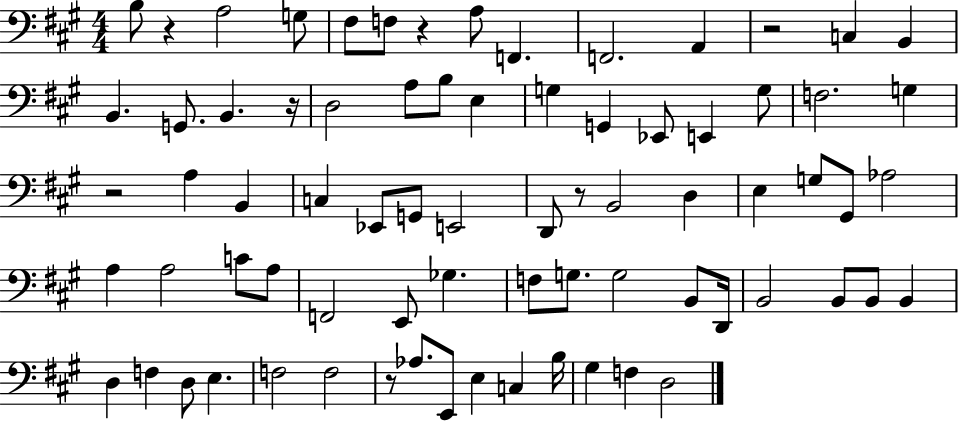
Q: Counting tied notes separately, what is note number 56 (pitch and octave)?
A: F3